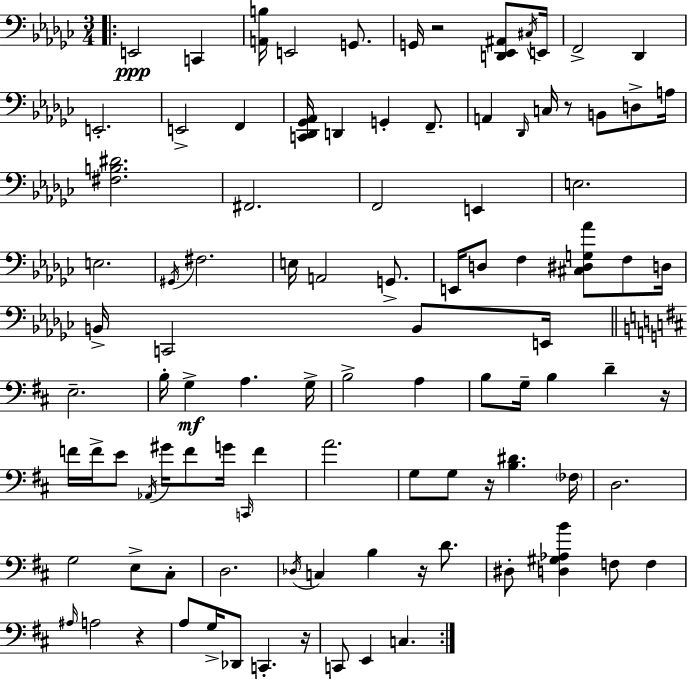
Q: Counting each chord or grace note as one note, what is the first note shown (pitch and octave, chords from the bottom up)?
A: E2